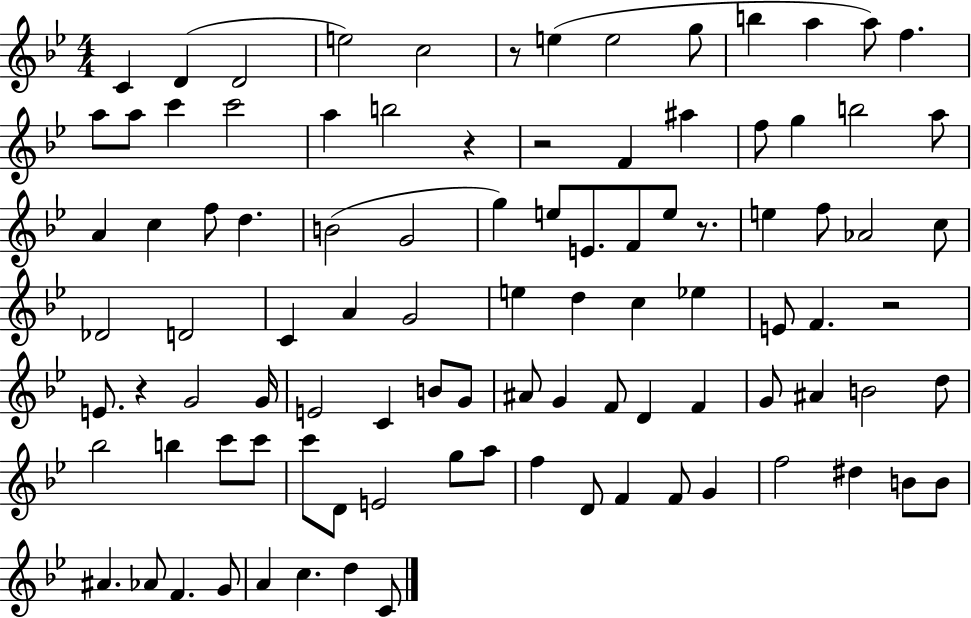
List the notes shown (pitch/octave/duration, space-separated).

C4/q D4/q D4/h E5/h C5/h R/e E5/q E5/h G5/e B5/q A5/q A5/e F5/q. A5/e A5/e C6/q C6/h A5/q B5/h R/q R/h F4/q A#5/q F5/e G5/q B5/h A5/e A4/q C5/q F5/e D5/q. B4/h G4/h G5/q E5/e E4/e. F4/e E5/e R/e. E5/q F5/e Ab4/h C5/e Db4/h D4/h C4/q A4/q G4/h E5/q D5/q C5/q Eb5/q E4/e F4/q. R/h E4/e. R/q G4/h G4/s E4/h C4/q B4/e G4/e A#4/e G4/q F4/e D4/q F4/q G4/e A#4/q B4/h D5/e Bb5/h B5/q C6/e C6/e C6/e D4/e E4/h G5/e A5/e F5/q D4/e F4/q F4/e G4/q F5/h D#5/q B4/e B4/e A#4/q. Ab4/e F4/q. G4/e A4/q C5/q. D5/q C4/e